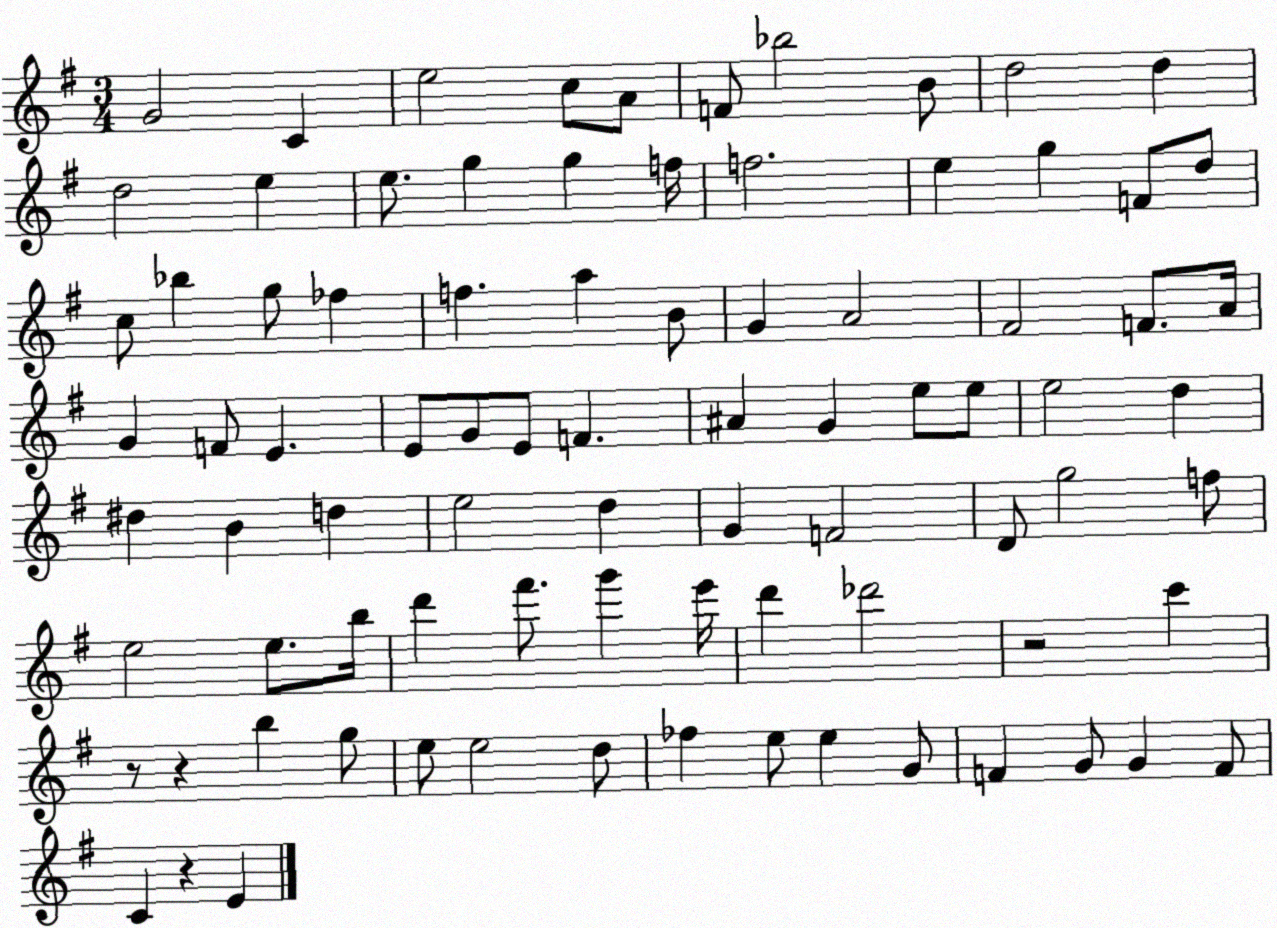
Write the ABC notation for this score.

X:1
T:
M:3/4
L:1/8
K:G
G4 C2 | e4 c A | =F _b4 =B | d4 d2 |
d4 e2 | e3/2 g2 g2 =f/2 | =f6 | e2 g2 =F d |
c _b2 g _f2 | =f3 a2 B | G2 A4 | F4 =F3/2 A/2 |
G2 =F E3 | E G E =F3 | ^A2 G2 e e | e4 d2 |
^d2 B2 =d2 | e4 d2 | G2 =F4 | D g4 =f |
e4 e3/2 b/2 | d'2 f'3/2 g'2 e'/2 | d'2 _d'4 | z4 c'2 |
z z2 b2 g | e e4 d | _f2 e e2 G | =F2 G G2 =F |
C2 z2 E2 |]